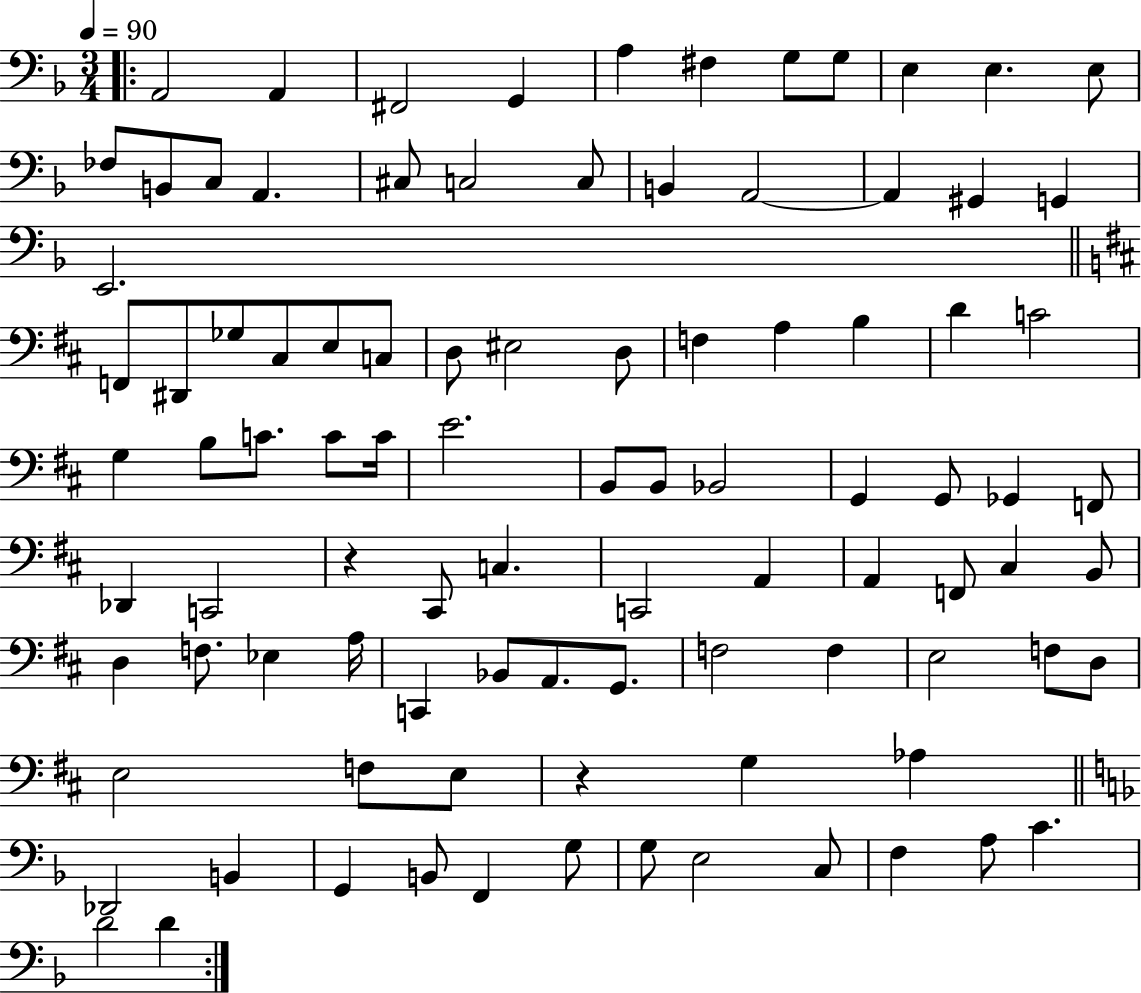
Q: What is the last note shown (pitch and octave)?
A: D4